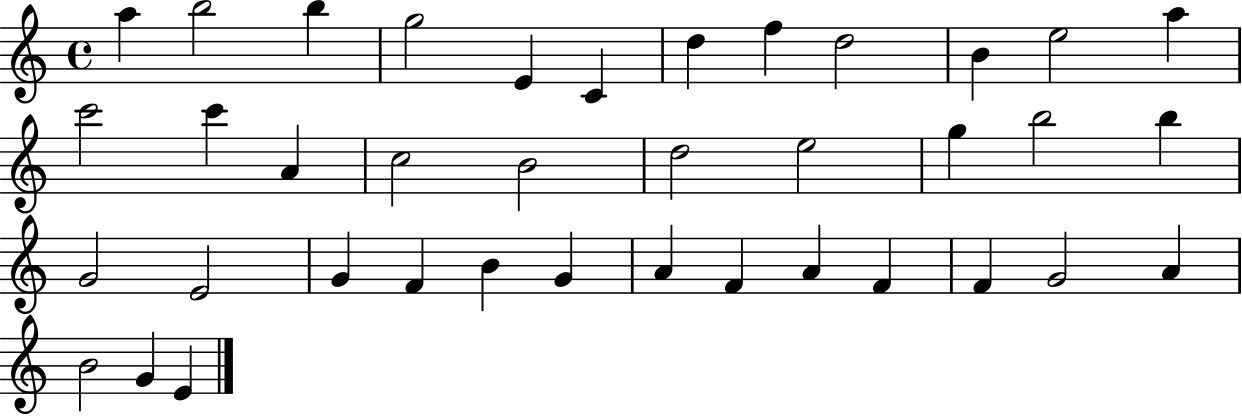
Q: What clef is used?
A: treble